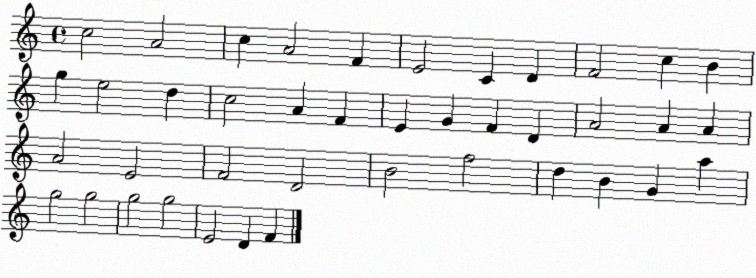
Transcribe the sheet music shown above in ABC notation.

X:1
T:
M:C
L:1/8
K:C
c4 A4 | c2 A4 F2 | E4 C2 D2 | F4 c2 B2 |
g2 e4 d2 | c4 A2 F2 | E2 G2 F2 D2 | A4 A2 A2 |
A4 E4 | F4 D4 | B4 f4 | d2 B2 G2 a2 |
g4 g4 | g4 g4 | E4 D2 F2 |]